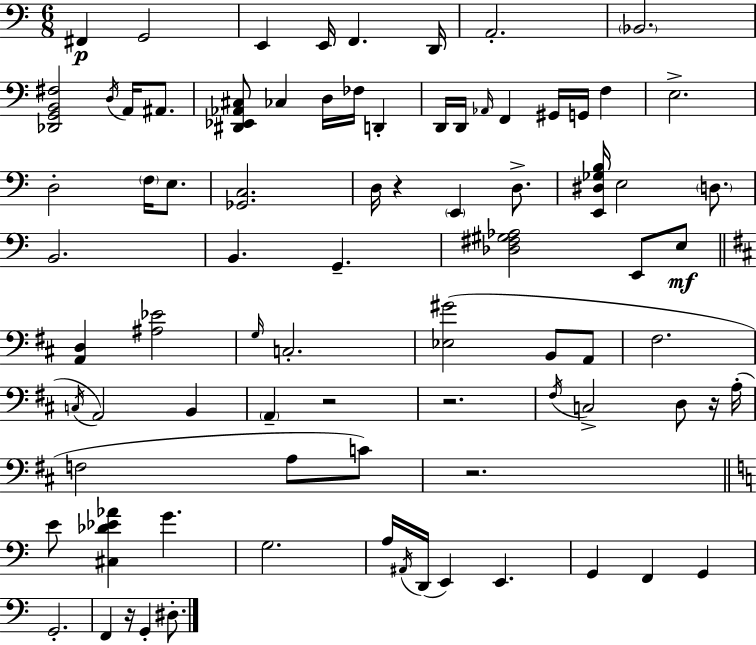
F#2/q G2/h E2/q E2/s F2/q. D2/s A2/h. Bb2/h. [Db2,G2,B2,F#3]/h {D3/s} A2/s A#2/e. [D#2,Eb2,Ab2,C#3]/e Cb3/q D3/s Fb3/s D2/q D2/s D2/s {Ab2/s} F2/q G#2/s G2/s F3/q E3/h. D3/h F3/s E3/e. [Gb2,C3]/h. D3/s R/q E2/q D3/e. [E2,D#3,Gb3,B3]/s E3/h D3/e. B2/h. B2/q. G2/q. [Db3,F#3,G#3,Ab3]/h E2/e E3/e [A2,D3]/q [A#3,Eb4]/h {G3/s} C3/h. [Eb3,G#4]/h B2/e A2/e F#3/h. {C3/s} A2/h B2/q A2/q R/h R/h. {F#3/s} C3/h D3/e R/s A3/s F3/h A3/e C4/e R/h. E4/e [C#3,Db4,Eb4,Ab4]/q G4/q. G3/h. A3/s {A#2/s} D2/s E2/q E2/q. G2/q F2/q G2/q G2/h. F2/q R/s G2/q D#3/e.